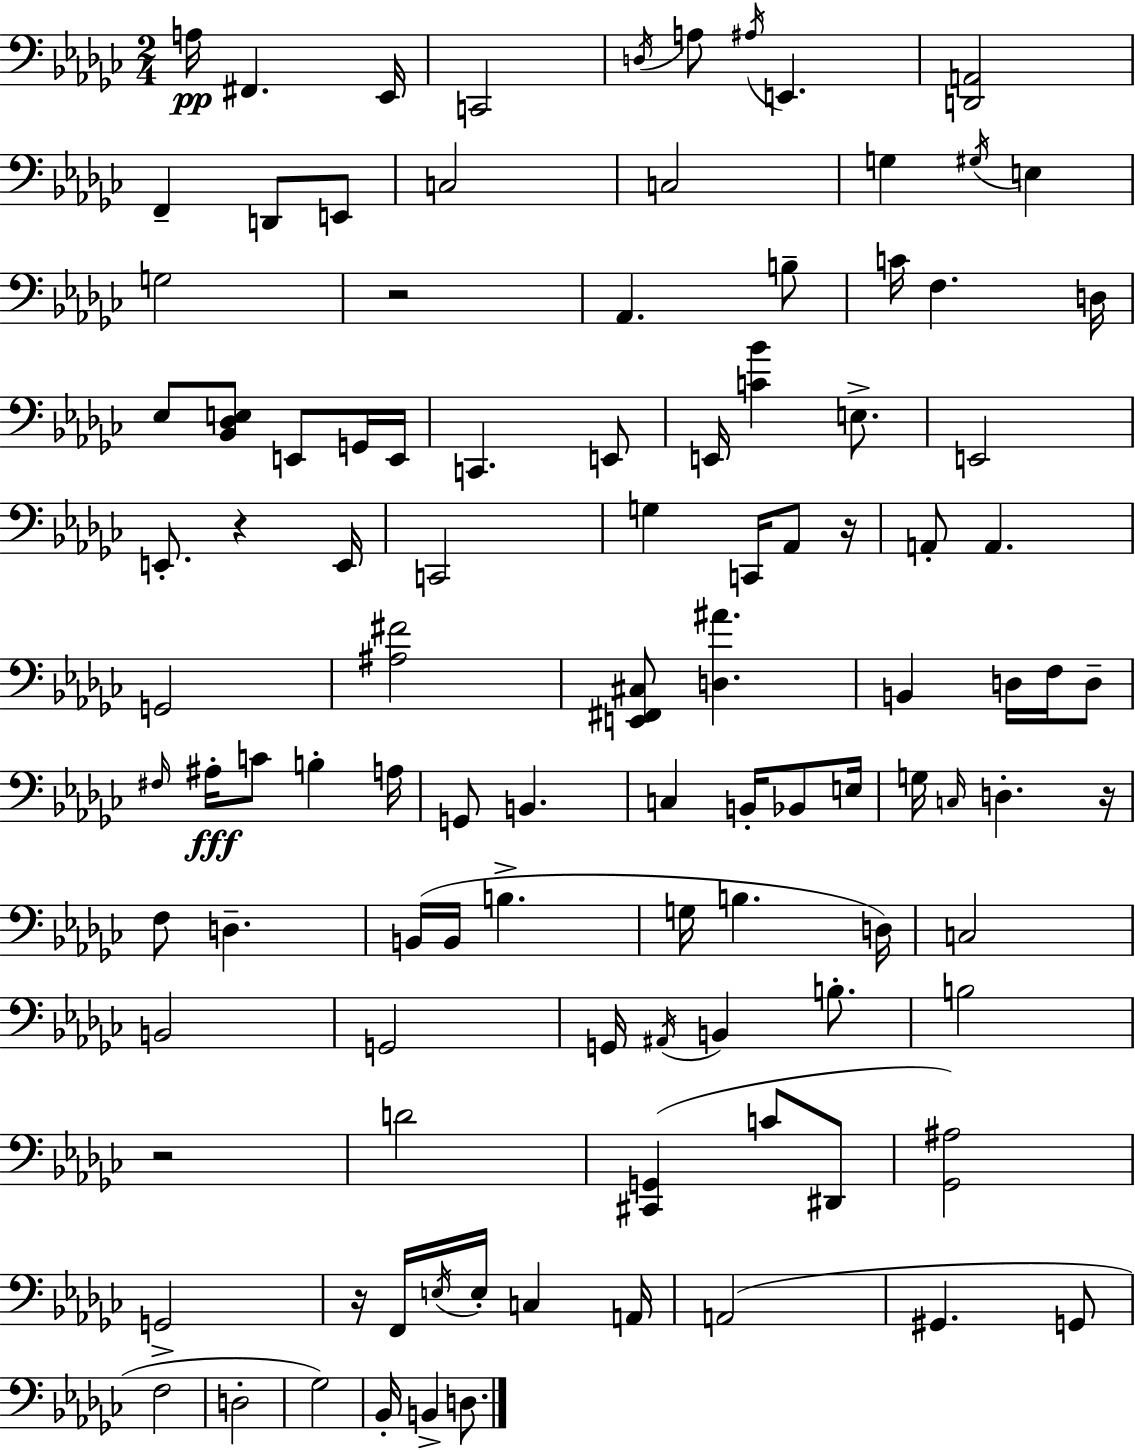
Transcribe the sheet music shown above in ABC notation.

X:1
T:
M:2/4
L:1/8
K:Ebm clef=bass
!pp!=A,/2 ^F,,3 E,,/2 | =C,,4 | {/=D,/2} =A, {/^A,/2} =E,,3 | [=D,,=A,,]4 |
!tenuto!F,,2 =D,, =E,, | =C,4 | =C,4 | =G,2 {/^G,/2} =E,2 |
=G,4 | z4 | A,,3 !tenuto!=B, | =C/2 F,3 =D,/2 |
E, [B,,D,=E,] =E,, =G,,/2 =E,,/2 | =C,,3 =E,, | =E,,/2 [=CB]2 !accent!=E,3/2 | =E,,4 |
.=E,,3/2 z2 =E,,/2 | =C,,4 | =G,2 =C,,/2 A,, z/2 | .=A,, =A,,3 |
=G,,4 | [^A,^F]4 | [=E,,^F,,^C,] [=D,^A]3 | =B,,2 =D,/2 F,/2 !tenuto!=D, |
{^F,/2} !fff!.^A,/2 =C .=B,2 =A,/2 | =G,, =B,,3 | =C,2 .=B,,/2 _B,, =E,/2 | =G,/2 {=C,/2} .=D,3 z/2 |
F, !tenuto!=D,3 | (=B,,/2 =B,,/2 !accent!=B,3 | =G,/2 =B,3 =D,/2) | =C,4 |
=B,,4 | =G,,4 | =G,,/2 {/^A,,/2} =B,,2 .=B,3/2 | =B,4 |
z4 | =D4 | ([^C,,=G,,]2 =C ^D,, | [G,,^A,]4) |
!accent!=G,,4 | z/2 F,,/2 {/=E,/2} .=E,/2 =C,2 =A,,/2 | (=A,,4 | ^G,,3 =G,, |
F,4 | .=D,4 | G,4) | .B,,/2 !accent!=B,,2 =D,3/2 |]